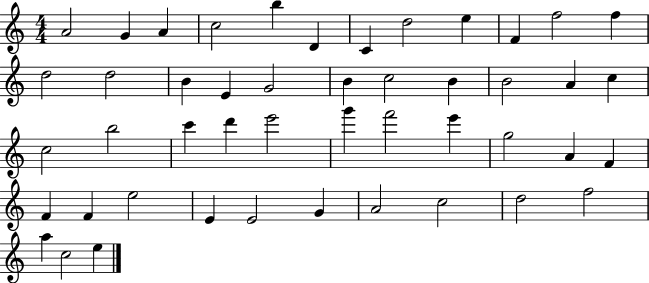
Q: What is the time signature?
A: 4/4